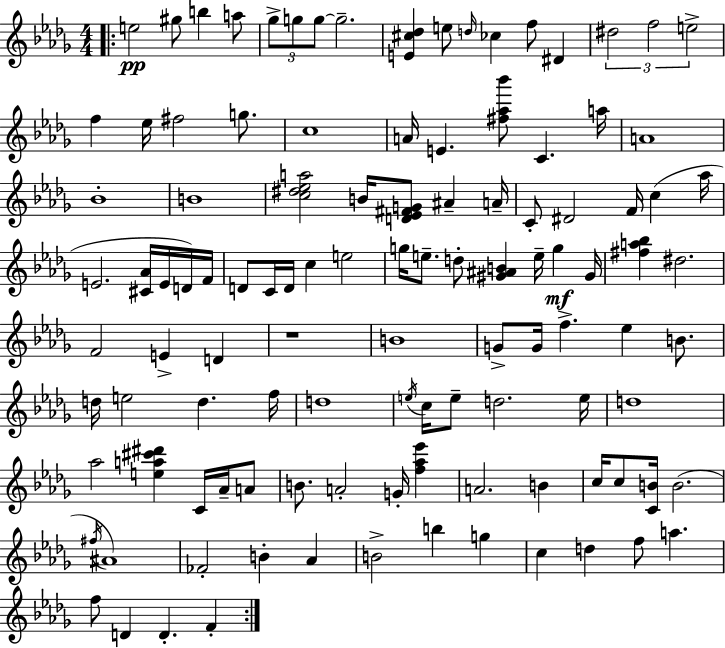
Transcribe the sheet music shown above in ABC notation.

X:1
T:
M:4/4
L:1/8
K:Bbm
|: !pp!=e4 ^g =b2 =a | (3!accent!g =g =g- !tenuto!=g6 | [=E^cd]2 =e {=d/2} _c2 f ^D2 | (3^d4 f4 !accent!=e4 |
f2 e/2 ^f4 =g3/2 | c8 | =A/2 =E3 [^f_ab'] C3 =a/2 | =A8 |
.B8 | =B8 | [c^de=a]4 =B/2 [=DE^F=G] !tenuto!^A2 !tenuto!=A/2 | .C ^D4 F/2 (c2 a/2 |
=E6 [^CA]/2 =E/2 =D/2) F/2 | =D C/2 =D/2 c2 =e4 | =g/2 !tenuto!=e3/2 .=d [^G^A=B]2 !tenuto!=e/2 !mf!=g2 ^G/2 | [^f=ab]2 ^d6 |
F4 !accent!=E2 =D2 | z8 | =B8 | !accent!=G =G/2 !accent!f3 e2 =B3/2 |
=d/2 =e4 =d3 f/2 | =d8 | {/=e/2} c/2 !tenuto!=e =d6 =e/2 | =d8 |
a4 [=e=a^c'^d']2 =C/2 !tenuto!_A/2 =A | =B3/2 .=A4 .=G/2 [f_ae']2 | =A6 =B2 | c/2 c [C=B]/2 (=B6 |
{/^f/2} ^A8) | ._F4 .=B2 A2 | !accent!=B4 =b2 =g2 | c2 =d2 f =a3 |
f =D2 .=D3 .F2 :|